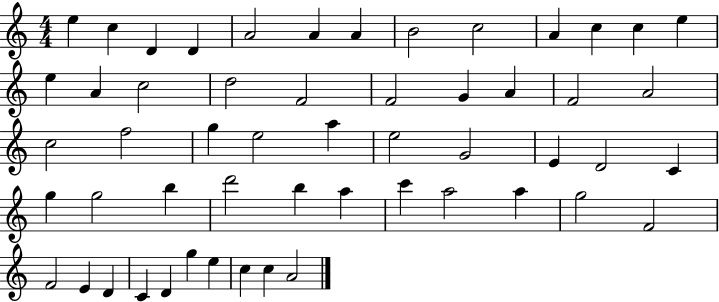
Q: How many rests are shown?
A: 0